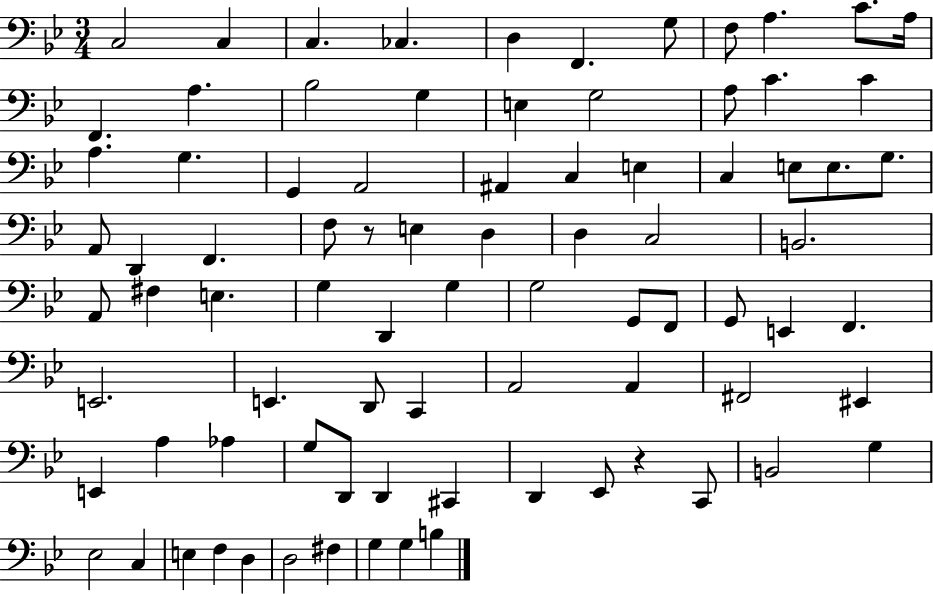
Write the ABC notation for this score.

X:1
T:
M:3/4
L:1/8
K:Bb clef=bass
C,4 C,2 | C,3 _C,3 | D,2 F,,3 G, | F, A,3 C3/2 A,/2 |
F,,3 A,3 | B,4 G,2 | =E,2 G,4 | A, C3 C2 |
A,3 G,3 | G,,2 A,,4 | ^A,,2 C,2 =E,2 | C,2 =E, =E,3/2 G,3/2 |
A,, D,,2 F,,3 | F, z =E,2 D,2 | D,2 C,4 | =B,,6 |
A,, ^F,2 =E,3 | G,2 D,,2 G,2 | G,4 G,, F,, | G,, =E,,2 F,,3 |
=E,,6 | =E,,3 D,, C,,2 | A,,4 A,,2 | ^F,,4 ^E,,2 |
=E,,2 A,2 _A,2 | G, D,, D,,2 ^C,,2 | D,,2 E,, z2 C,, | =B,,4 G,2 |
E,4 C,2 | =E,2 F,2 D,2 | D,4 ^F,2 | G,2 G,2 =B,2 |]